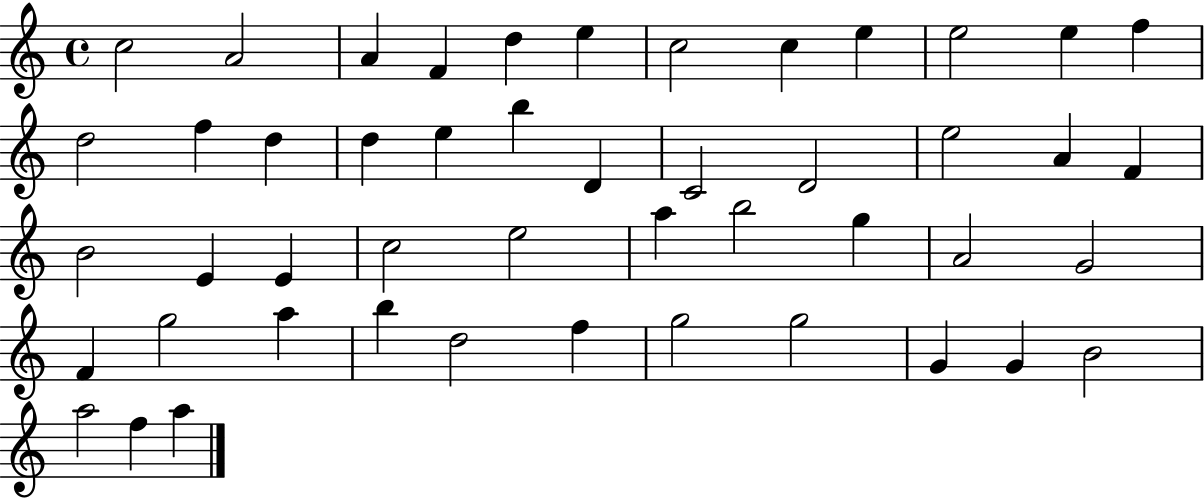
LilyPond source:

{
  \clef treble
  \time 4/4
  \defaultTimeSignature
  \key c \major
  c''2 a'2 | a'4 f'4 d''4 e''4 | c''2 c''4 e''4 | e''2 e''4 f''4 | \break d''2 f''4 d''4 | d''4 e''4 b''4 d'4 | c'2 d'2 | e''2 a'4 f'4 | \break b'2 e'4 e'4 | c''2 e''2 | a''4 b''2 g''4 | a'2 g'2 | \break f'4 g''2 a''4 | b''4 d''2 f''4 | g''2 g''2 | g'4 g'4 b'2 | \break a''2 f''4 a''4 | \bar "|."
}